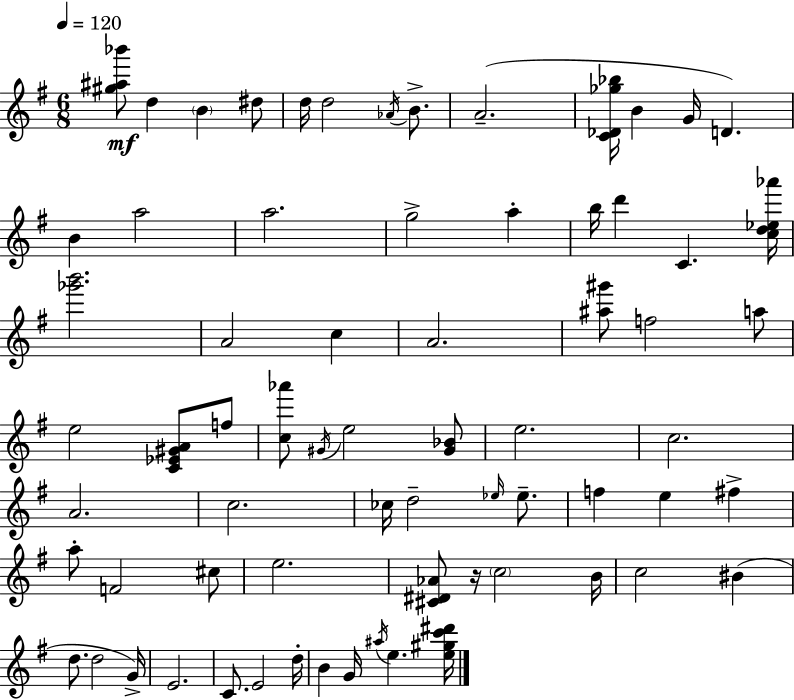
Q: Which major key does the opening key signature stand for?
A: G major